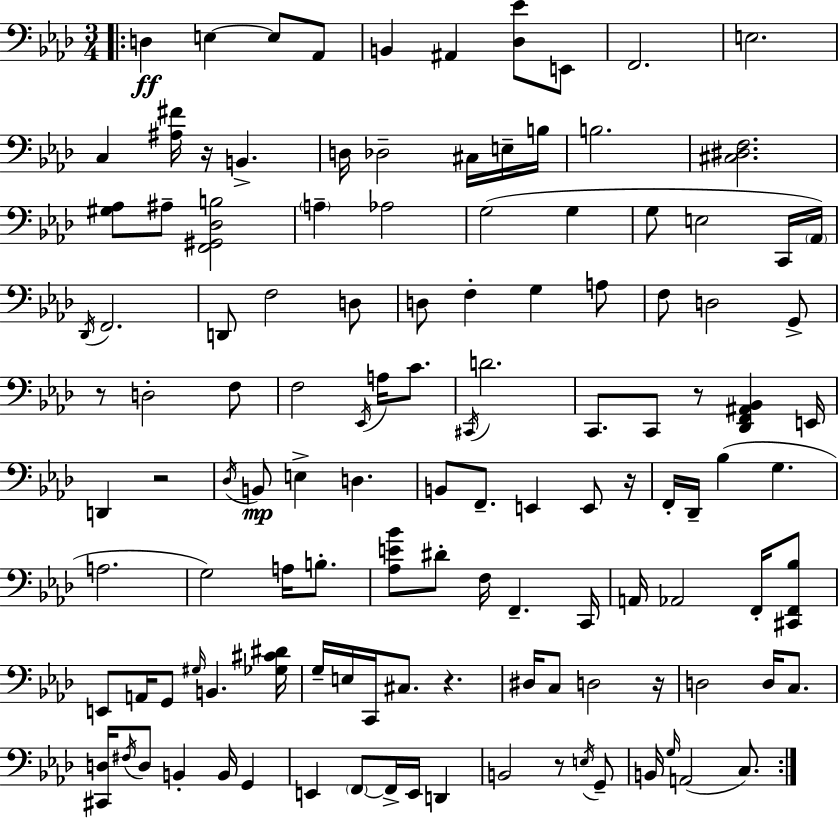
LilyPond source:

{
  \clef bass
  \numericTimeSignature
  \time 3/4
  \key aes \major
  \repeat volta 2 { \bar ".|:" d4\ff e4~ e8 aes,8 | b,4 ais,4 <des ees'>8 e,8 | f,2. | e2. | \break c4 <ais fis'>16 r16 b,4.-> | d16 des2-- cis16 e16-- b16 | b2. | <cis dis f>2. | \break <gis aes>8 ais8-- <f, gis, des b>2 | \parenthesize a4-- aes2 | g2( g4 | g8 e2 c,16 \parenthesize aes,16) | \break \acciaccatura { des,16 } f,2. | d,8 f2 d8 | d8 f4-. g4 a8 | f8 d2 g,8-> | \break r8 d2-. f8 | f2 \acciaccatura { ees,16 } a16 c'8. | \acciaccatura { cis,16 } d'2. | c,8. c,8 r8 <des, f, ais, bes,>4 e,16 | \break d,4 r2 | \acciaccatura { des16 } b,8\mp e4-> d4. | b,8 f,8.-- e,4 e,8 r16 | f,16-. des,16-- bes4( g4. | \break a2. | g2) a16 b8.-. | <aes e' bes'>8 dis'8-. f16 f,4.-- c,16 | a,16 aes,2 f,16-. <cis, f, bes>8 | \break e,8 a,16 g,8 \grace { gis16 } b,4. <ges cis' dis'>16 | g16-- e16 c,16 cis8. r4. | dis16 c8 d2 r16 | d2 d16 c8. | \break <cis, d>16 \acciaccatura { fis16 } d8 b,4-. b,16 g,4 | e,4 \parenthesize f,8~ f,16-> e,16 d,4 | b,2 r8 \acciaccatura { e16 } g,8-- | b,16 \grace { g16 }( a,2 c8.) | \break }
}